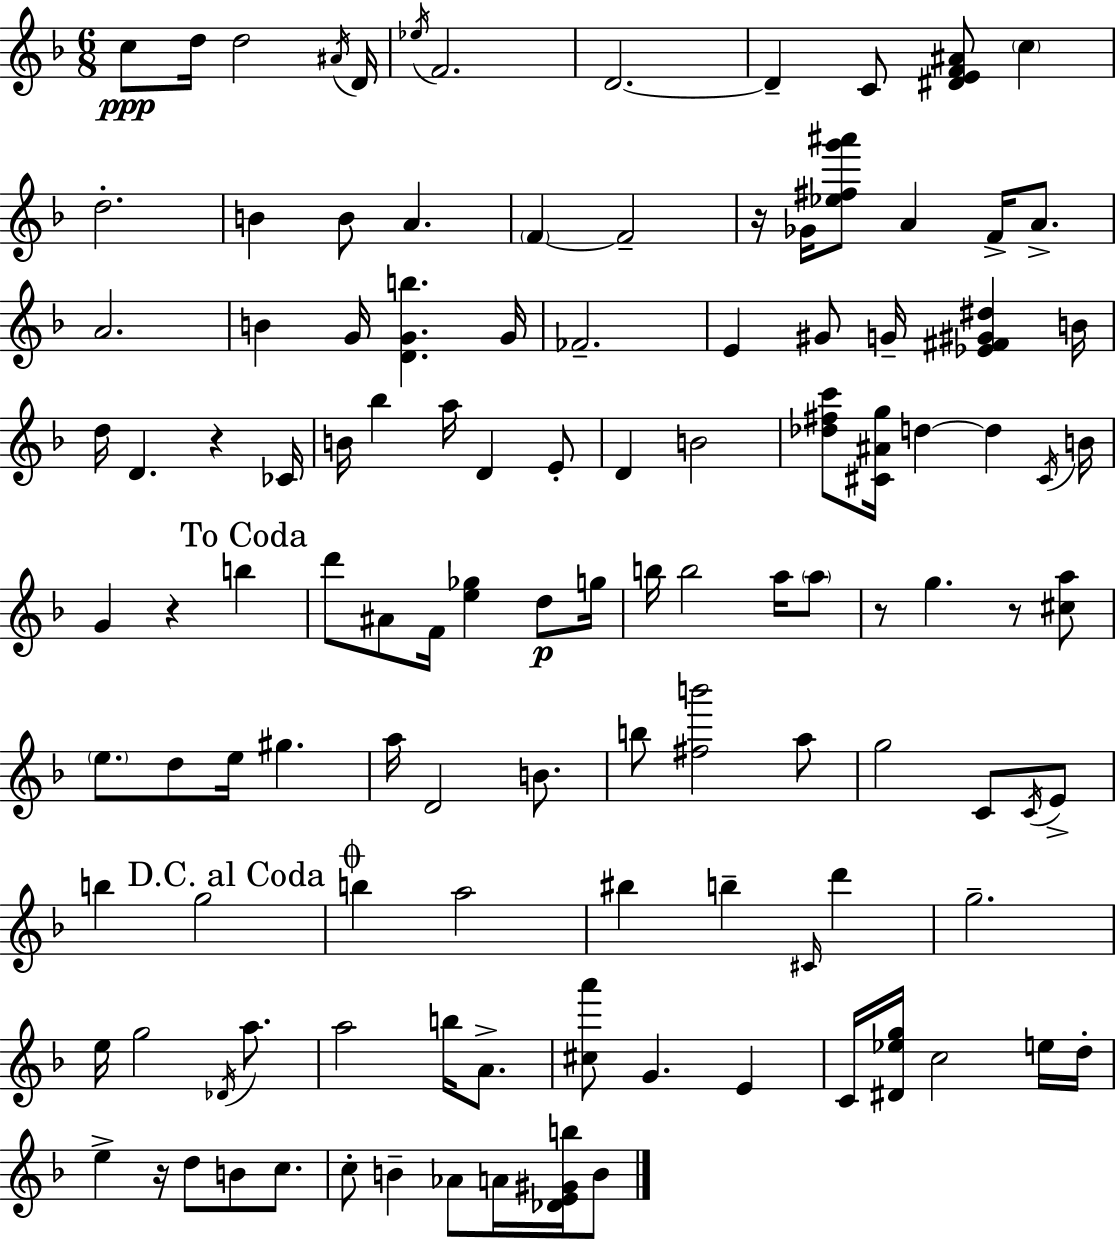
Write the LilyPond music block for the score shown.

{
  \clef treble
  \numericTimeSignature
  \time 6/8
  \key f \major
  c''8\ppp d''16 d''2 \acciaccatura { ais'16 } d'16 | \acciaccatura { ees''16 } f'2. | d'2.~ | d'4-- c'8 <dis' e' f' ais'>8 \parenthesize c''4 | \break d''2.-. | b'4 b'8 a'4. | \parenthesize f'4~ f'2-- | r16 ges'16 <ees'' fis'' g''' ais'''>8 a'4 f'16-> a'8.-> | \break a'2. | b'4 g'16 <d' g' b''>4. g'16 | fes'2.-- | e'4 gis'8 g'16-- <ees' fis' gis' dis''>4 b'16 | \break d''16 d'4. r4 ces'16 | b'16 bes''4 a''16 d'4 e'8-. | d'4 b'2 | <des'' fis'' c'''>8 <cis' ais' g''>16 d''4~ d''4 \acciaccatura { cis'16 } b'16 | \break g'4 r4 b''4 | \once \override Score.RehearsalMark.break-visibility = #begin-of-line-invisible \once \override Score.RehearsalMark.self-alignment-X = #RIGHT \mark "To Coda" d'''8 ais'8 f'16 <e'' ges''>4 d''8\p g''16 | b''16 b''2 a''16 \parenthesize a''8 | r8 g''4. r8 <cis'' a''>8 | \break \parenthesize e''8. d''8 e''16 gis''4. | a''16 d'2 b'8. | b''8 <fis'' b'''>2 a''8 | g''2 c'8 \acciaccatura { c'16 } e'8-> | \break b''4 g''2 | \once \override Score.RehearsalMark.break-visibility = #begin-of-line-invisible \once \override Score.RehearsalMark.self-alignment-X = #RIGHT \mark "D.C. al Coda" <>^\markup { \musicglyph "scripts.coda" } b''4 a''2 | bis''4 b''4-- \grace { cis'16 } d'''4 | g''2.-- | \break e''16 g''2 \acciaccatura { des'16 } a''8. | a''2 b''16 a'8.-> | <cis'' a'''>8 g'4. e'4 | c'16 <dis' ees'' g''>16 c''2 e''16 d''16-. | \break e''4-> r16 d''8 b'8 c''8. | c''8-. b'4-- aes'8 a'16 <des' e' gis' b''>16 b'8 | \bar "|."
}